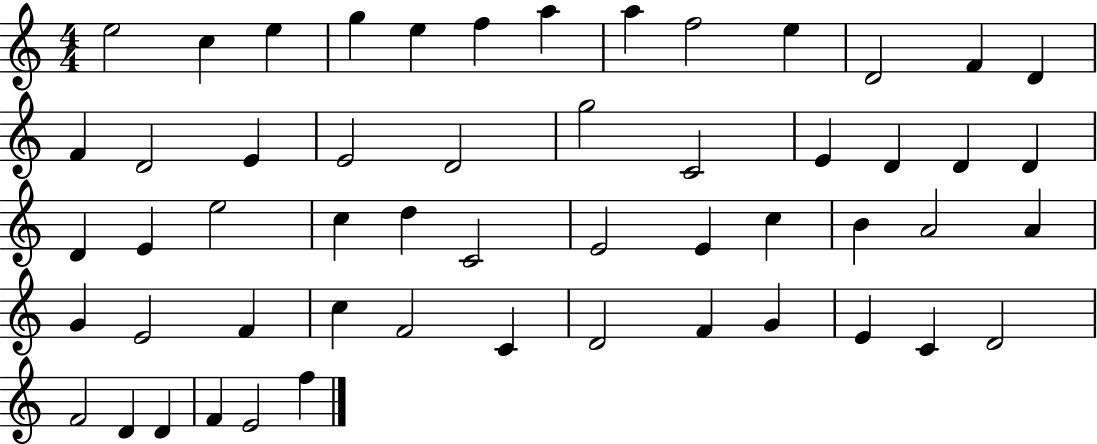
{
  \clef treble
  \numericTimeSignature
  \time 4/4
  \key c \major
  e''2 c''4 e''4 | g''4 e''4 f''4 a''4 | a''4 f''2 e''4 | d'2 f'4 d'4 | \break f'4 d'2 e'4 | e'2 d'2 | g''2 c'2 | e'4 d'4 d'4 d'4 | \break d'4 e'4 e''2 | c''4 d''4 c'2 | e'2 e'4 c''4 | b'4 a'2 a'4 | \break g'4 e'2 f'4 | c''4 f'2 c'4 | d'2 f'4 g'4 | e'4 c'4 d'2 | \break f'2 d'4 d'4 | f'4 e'2 f''4 | \bar "|."
}